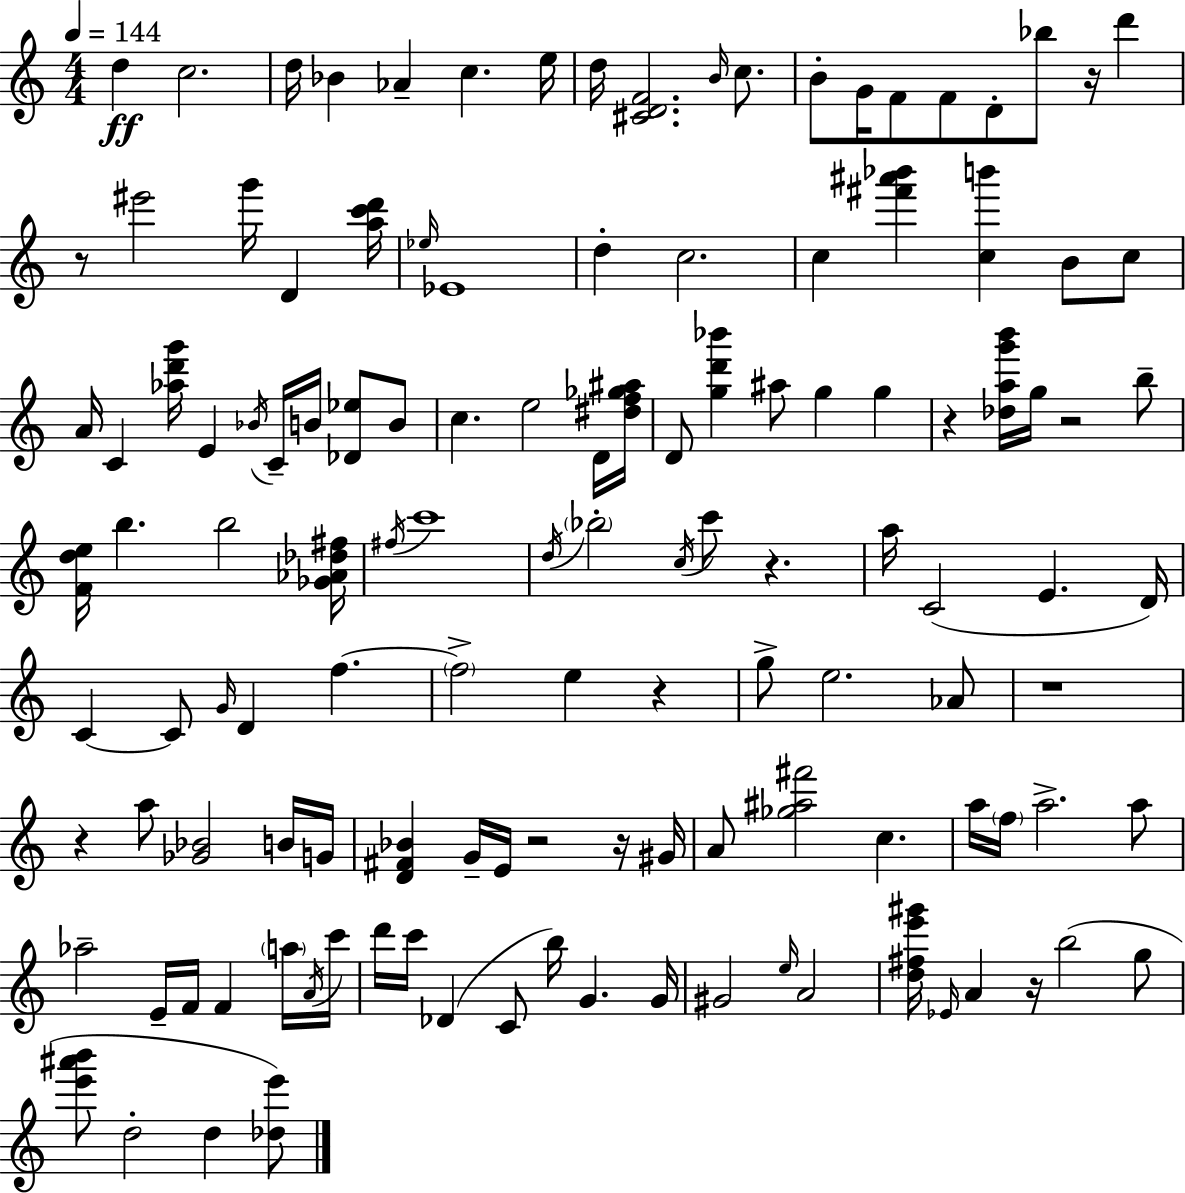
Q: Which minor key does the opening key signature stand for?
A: A minor